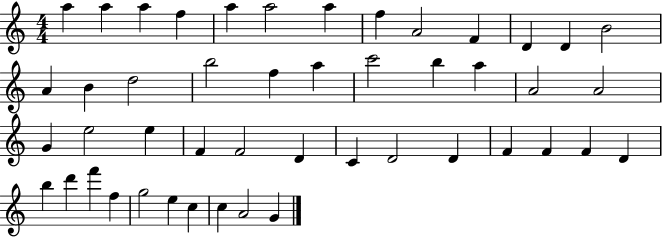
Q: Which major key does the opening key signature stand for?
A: C major